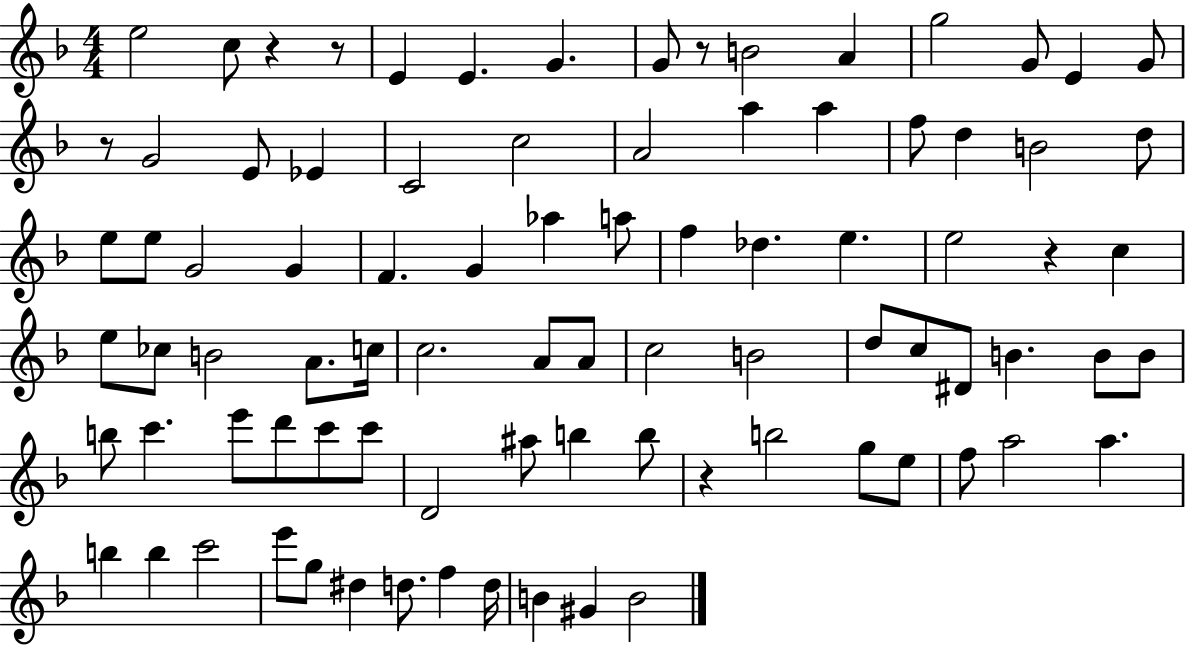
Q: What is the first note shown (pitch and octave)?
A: E5